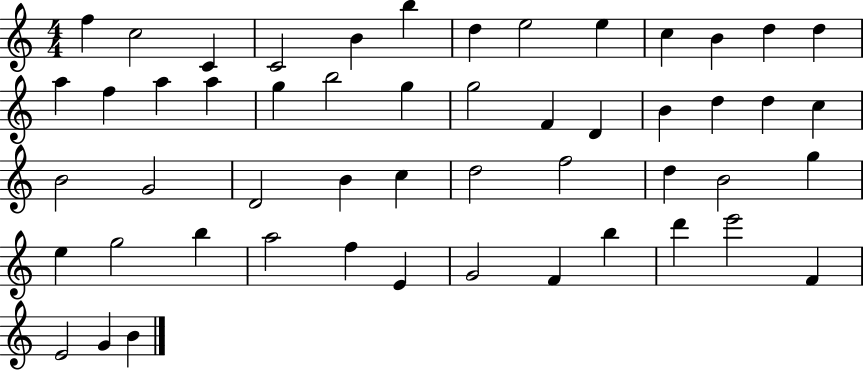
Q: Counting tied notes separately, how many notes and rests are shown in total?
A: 52